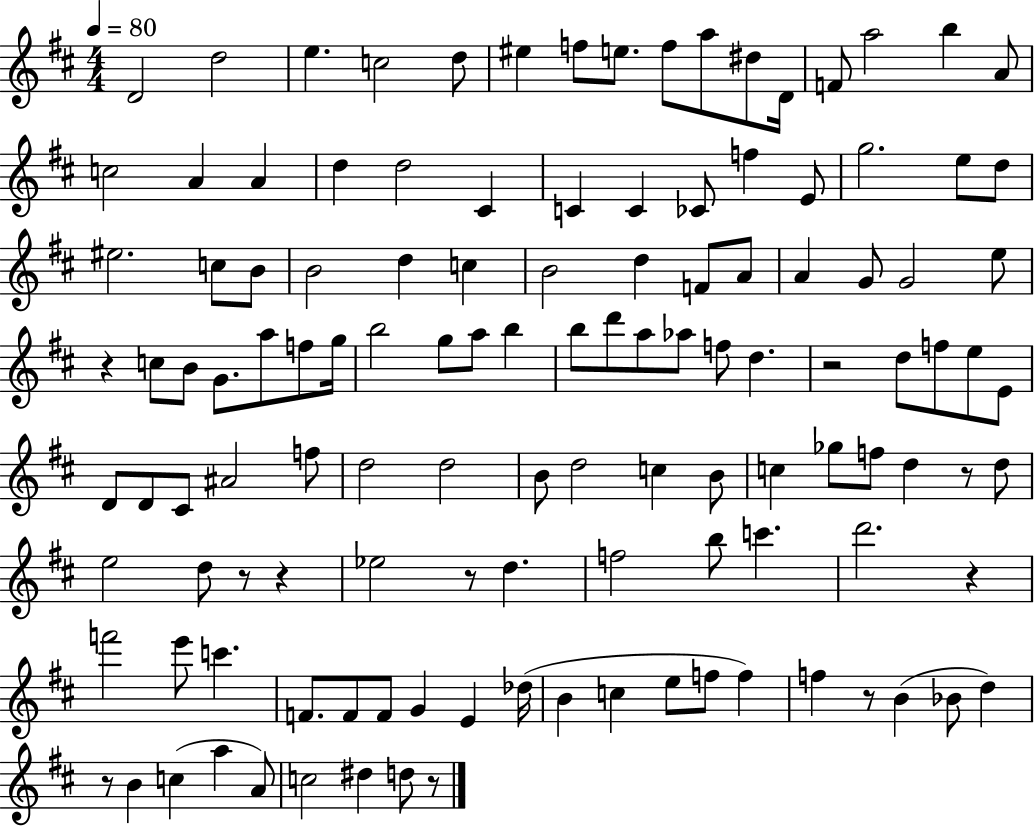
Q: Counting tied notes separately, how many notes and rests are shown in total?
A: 123